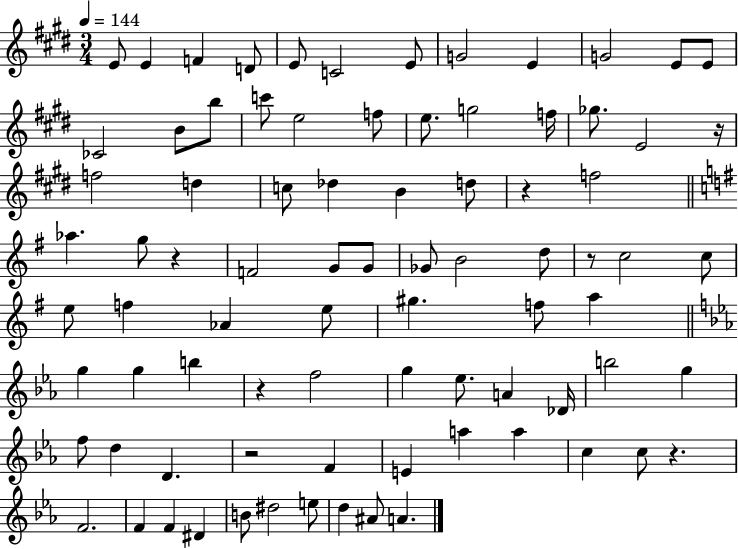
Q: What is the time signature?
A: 3/4